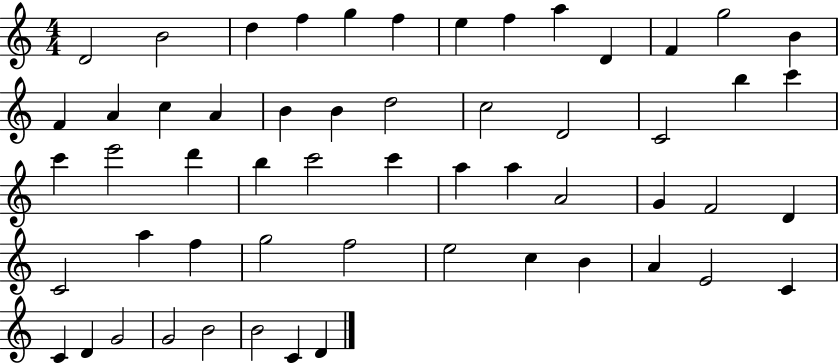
X:1
T:
M:4/4
L:1/8
K:C
D4 B4 | d2 f2 g2 f2 | e2 f2 a2 D2 | F2 g4 B2 |
F2 A2 c2 A2 | B2 B2 d4 | c4 D4 | C4 b2 c'2 |
c'2 e'4 d'2 | b2 c'4 c'2 | a2 a2 A4 | G2 F4 D2 |
C4 a2 f2 | g4 f4 | e4 c2 B2 | A2 E4 C2 |
C2 D2 G4 | G4 B4 | B4 C2 D2 |]